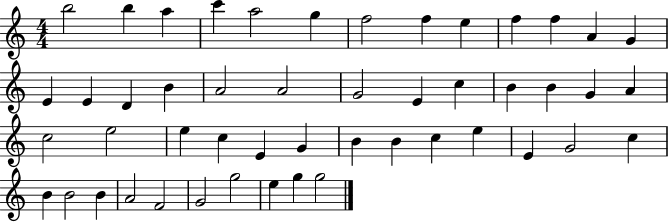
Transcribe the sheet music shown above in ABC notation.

X:1
T:
M:4/4
L:1/8
K:C
b4 b2 a2 | c'2 a4 g2 | f4 f2 e2 | f2 f2 A2 G2 |
E2 E2 D2 B2 | A4 A4 | G4 E2 c2 | B2 B2 G2 A2 |
c4 e4 | e2 c2 E2 G2 | B2 B2 c2 e2 | E2 G4 c2 |
B2 B4 B2 | A4 F4 | G4 g4 | e2 g2 g4 |]